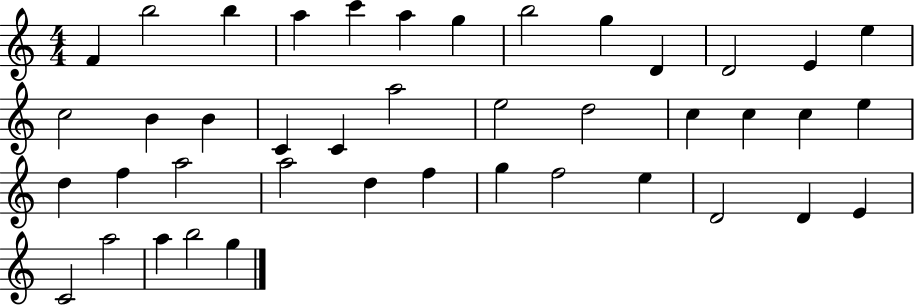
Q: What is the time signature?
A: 4/4